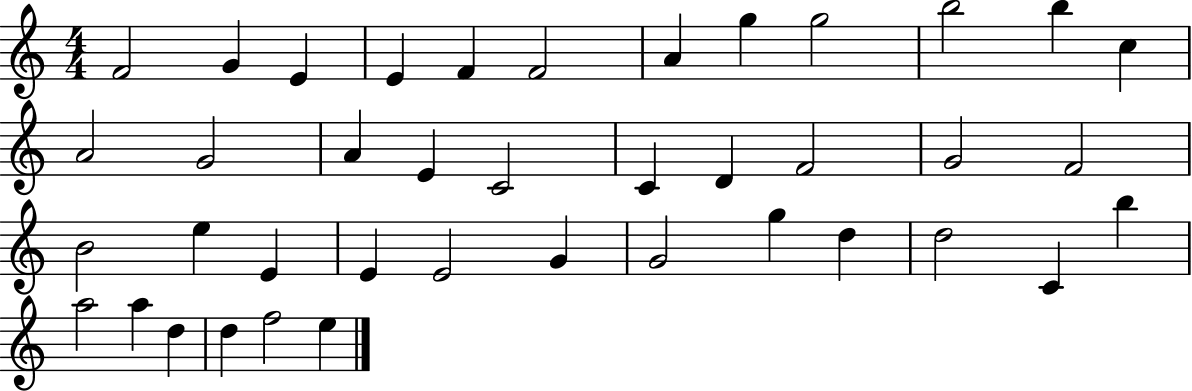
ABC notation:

X:1
T:
M:4/4
L:1/8
K:C
F4 G2 E2 | E2 F2 F4 | A2 g2 g4 | b4 b2 c2 |
A4 G4 | A2 E2 C4 | C2 D2 F4 | G4 F4 |
B4 e2 E2 | E2 E4 G2 | G4 g2 d2 | d4 C2 b2 |
a4 a2 d2 | d2 f4 e2 |]